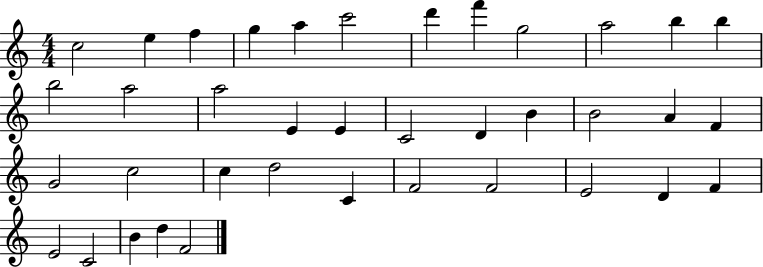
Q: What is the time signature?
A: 4/4